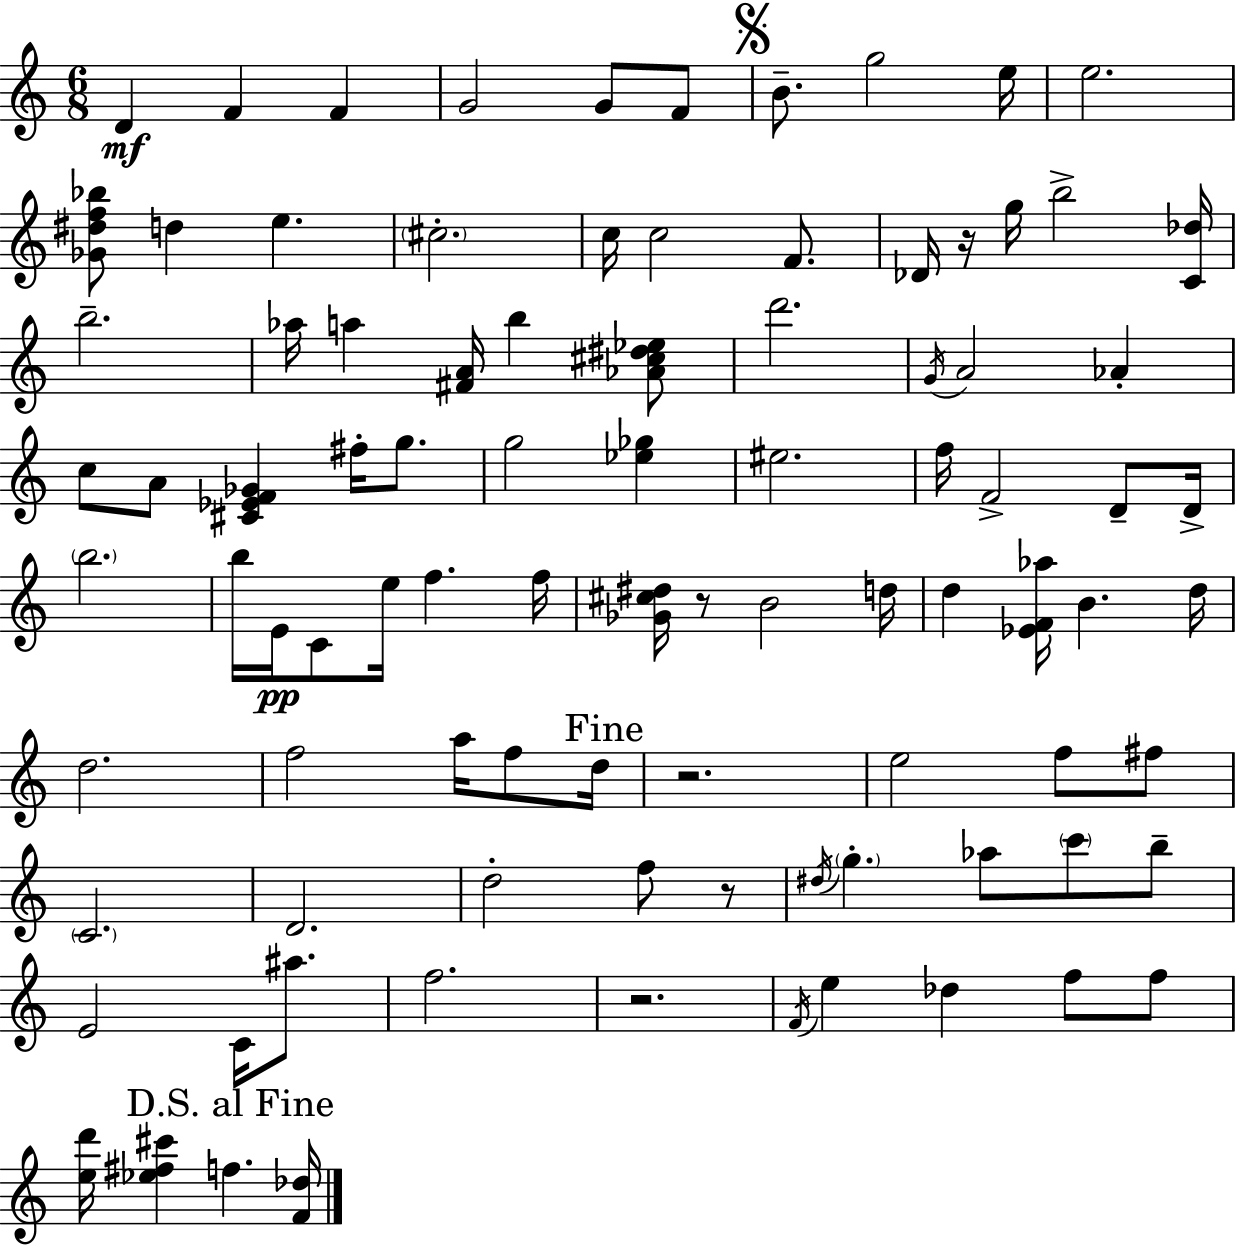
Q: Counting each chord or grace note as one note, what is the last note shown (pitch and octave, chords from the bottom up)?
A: [F4,Db5]